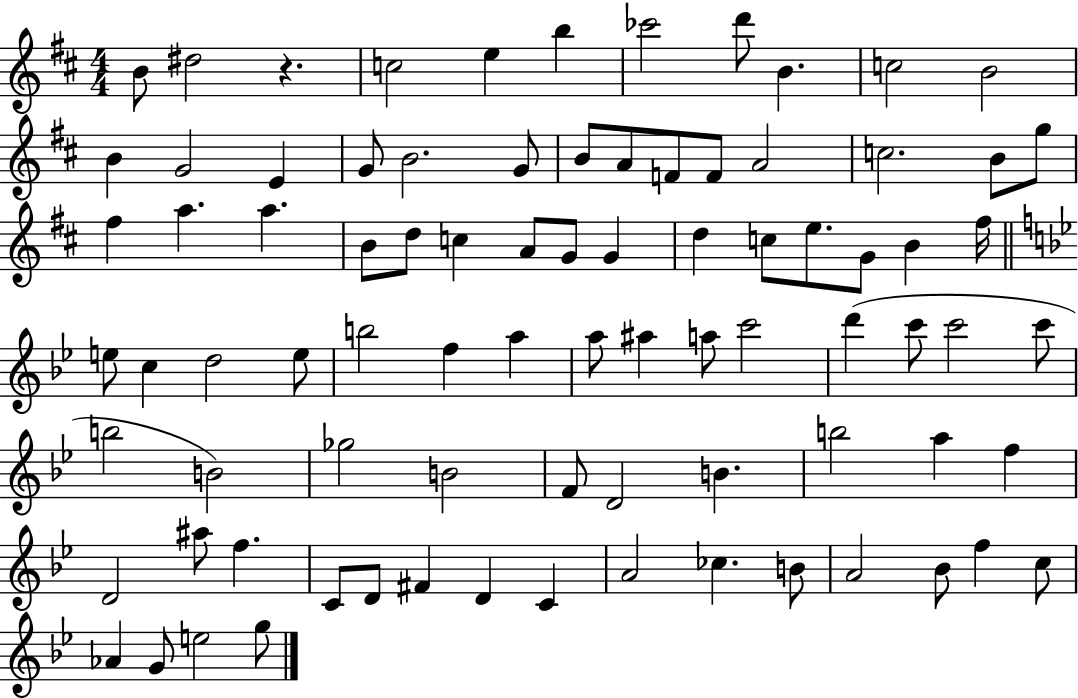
X:1
T:
M:4/4
L:1/8
K:D
B ^d4 z3 | =c4 e2 b2 | _c'4 d' B3 | =c4 B4 |
B2 G4 E2 | G B6 G | B A =F =F A4 | =c6 B g |
f2 a3 a3 | B d =c2 A G G2 | d2 =c e3/2 G B2 f/2 ||
K:Bb
=e c2 d4 =e | =b4 f2 a2 | a ^a2 =a c'4 | (d'2 c' c'4 c' |
=b4 =B4) | _g4 =B4 | F D4 =B3 | =b4 a2 f2 |
D4 ^a f3 | C D ^F2 D2 C2 | A4 _c3 =B | A4 B f2 c |
_A2 G =e4 g |]